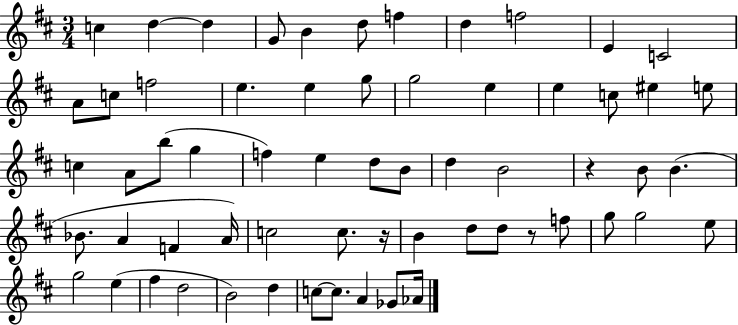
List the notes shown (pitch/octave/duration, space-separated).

C5/q D5/q D5/q G4/e B4/q D5/e F5/q D5/q F5/h E4/q C4/h A4/e C5/e F5/h E5/q. E5/q G5/e G5/h E5/q E5/q C5/e E#5/q E5/e C5/q A4/e B5/e G5/q F5/q E5/q D5/e B4/e D5/q B4/h R/q B4/e B4/q. Bb4/e. A4/q F4/q A4/s C5/h C5/e. R/s B4/q D5/e D5/e R/e F5/e G5/e G5/h E5/e G5/h E5/q F#5/q D5/h B4/h D5/q C5/e C5/e. A4/q Gb4/e Ab4/s